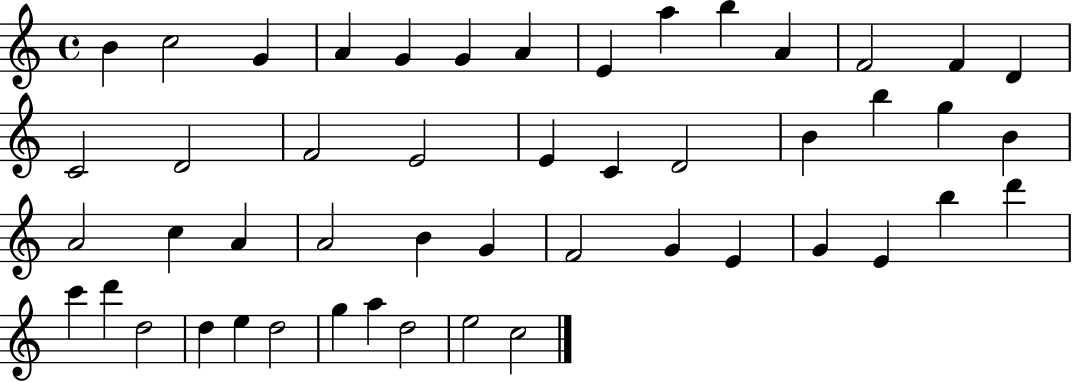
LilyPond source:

{
  \clef treble
  \time 4/4
  \defaultTimeSignature
  \key c \major
  b'4 c''2 g'4 | a'4 g'4 g'4 a'4 | e'4 a''4 b''4 a'4 | f'2 f'4 d'4 | \break c'2 d'2 | f'2 e'2 | e'4 c'4 d'2 | b'4 b''4 g''4 b'4 | \break a'2 c''4 a'4 | a'2 b'4 g'4 | f'2 g'4 e'4 | g'4 e'4 b''4 d'''4 | \break c'''4 d'''4 d''2 | d''4 e''4 d''2 | g''4 a''4 d''2 | e''2 c''2 | \break \bar "|."
}